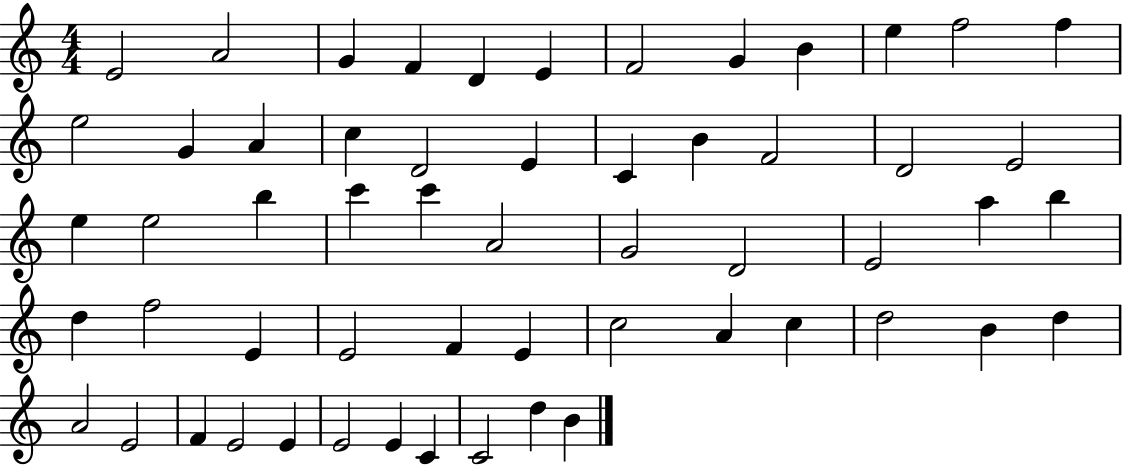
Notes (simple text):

E4/h A4/h G4/q F4/q D4/q E4/q F4/h G4/q B4/q E5/q F5/h F5/q E5/h G4/q A4/q C5/q D4/h E4/q C4/q B4/q F4/h D4/h E4/h E5/q E5/h B5/q C6/q C6/q A4/h G4/h D4/h E4/h A5/q B5/q D5/q F5/h E4/q E4/h F4/q E4/q C5/h A4/q C5/q D5/h B4/q D5/q A4/h E4/h F4/q E4/h E4/q E4/h E4/q C4/q C4/h D5/q B4/q